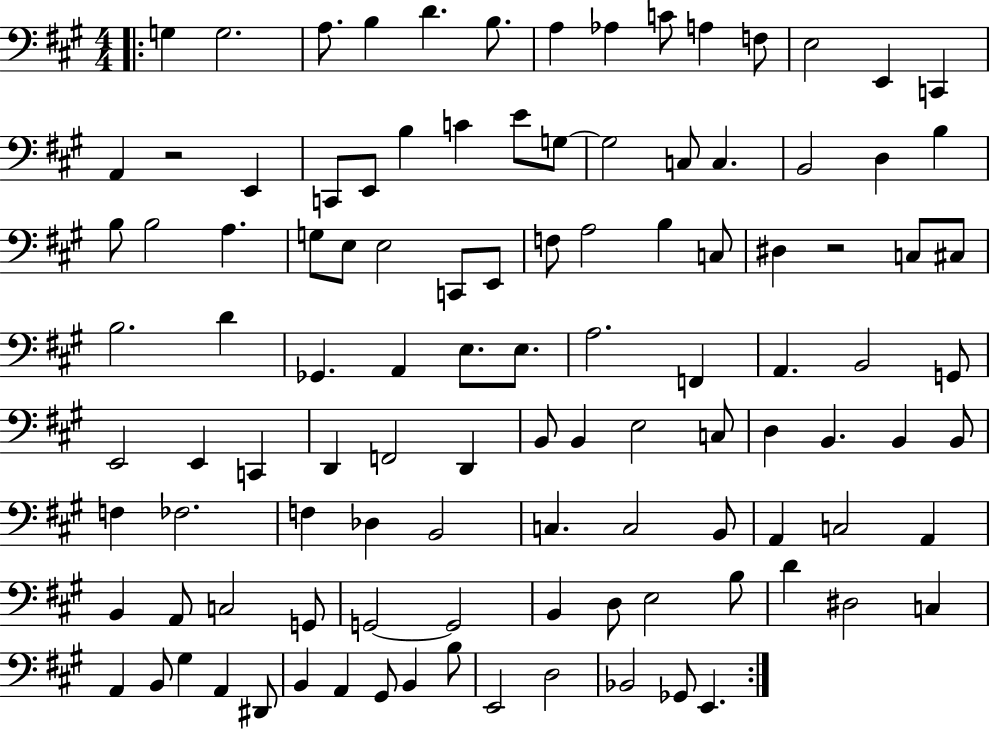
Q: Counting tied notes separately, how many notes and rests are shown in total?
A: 109